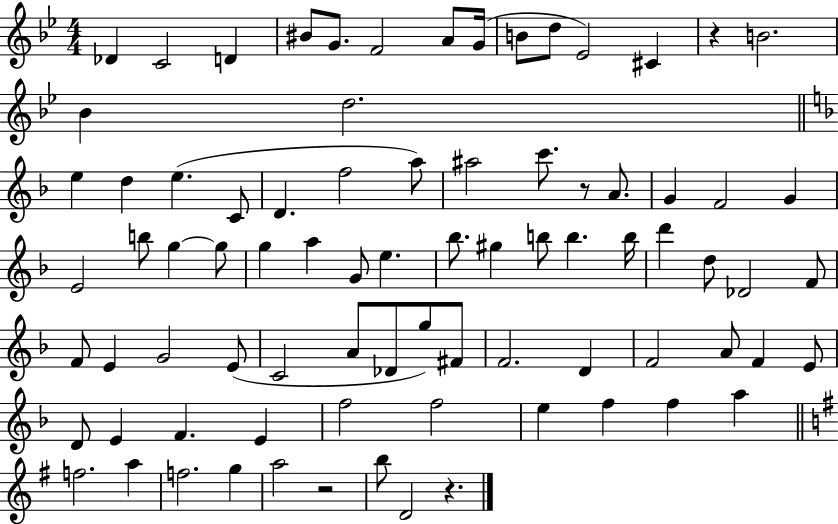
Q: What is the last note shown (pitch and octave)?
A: D4